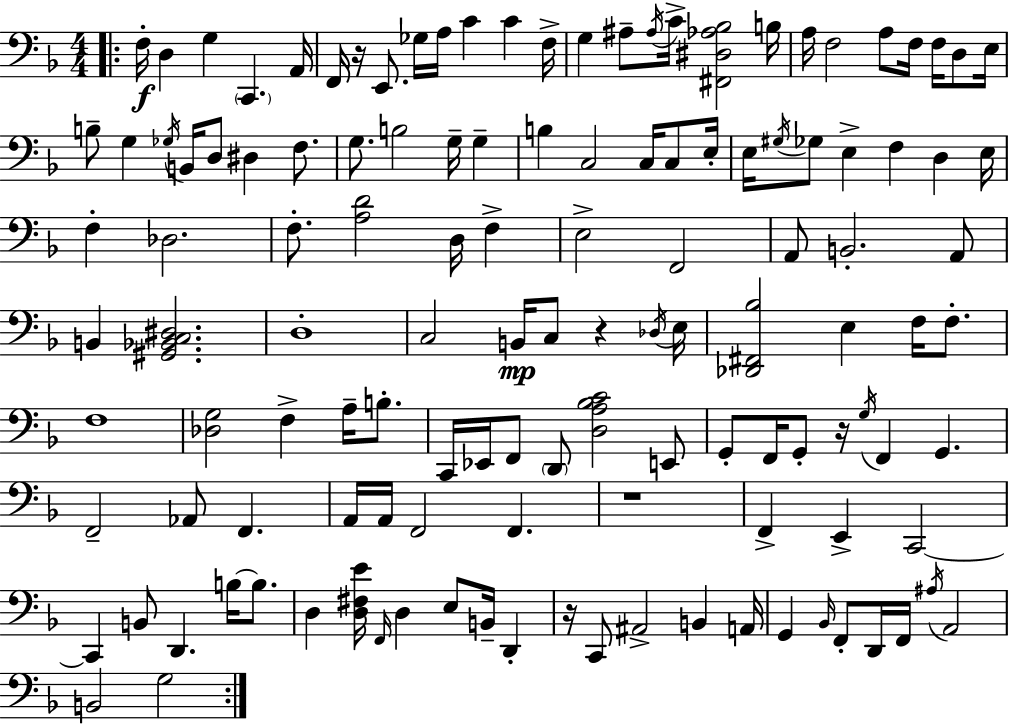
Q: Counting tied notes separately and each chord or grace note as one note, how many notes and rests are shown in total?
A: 128